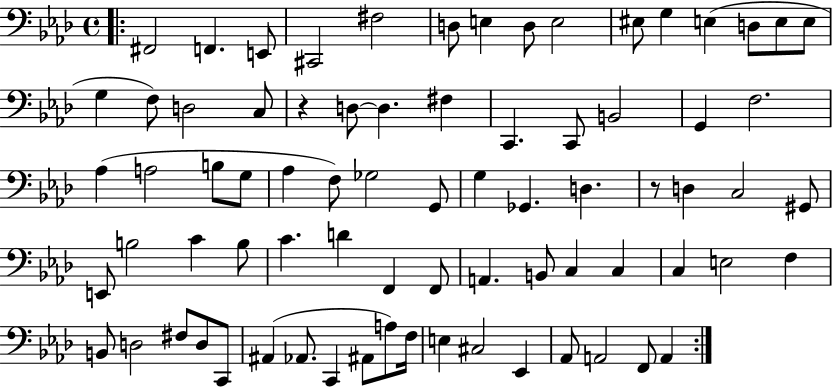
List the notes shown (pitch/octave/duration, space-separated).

F#2/h F2/q. E2/e C#2/h F#3/h D3/e E3/q D3/e E3/h E#3/e G3/q E3/q D3/e E3/e E3/e G3/q F3/e D3/h C3/e R/q D3/e D3/q. F#3/q C2/q. C2/e B2/h G2/q F3/h. Ab3/q A3/h B3/e G3/e Ab3/q F3/e Gb3/h G2/e G3/q Gb2/q. D3/q. R/e D3/q C3/h G#2/e E2/e B3/h C4/q B3/e C4/q. D4/q F2/q F2/e A2/q. B2/e C3/q C3/q C3/q E3/h F3/q B2/e D3/h F#3/e D3/e C2/e A#2/q Ab2/e. C2/q A#2/e A3/e F3/s E3/q C#3/h Eb2/q Ab2/e A2/h F2/e A2/q